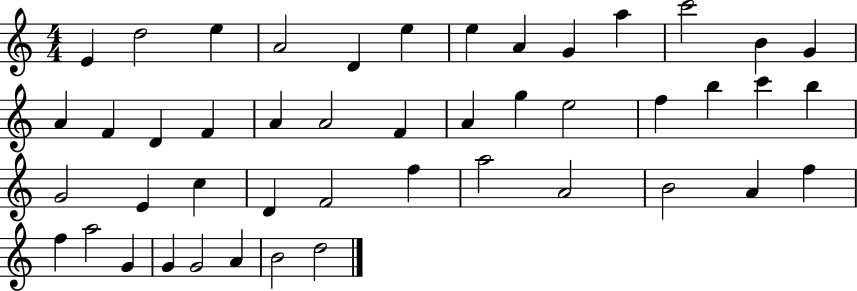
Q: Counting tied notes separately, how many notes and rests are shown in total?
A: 46